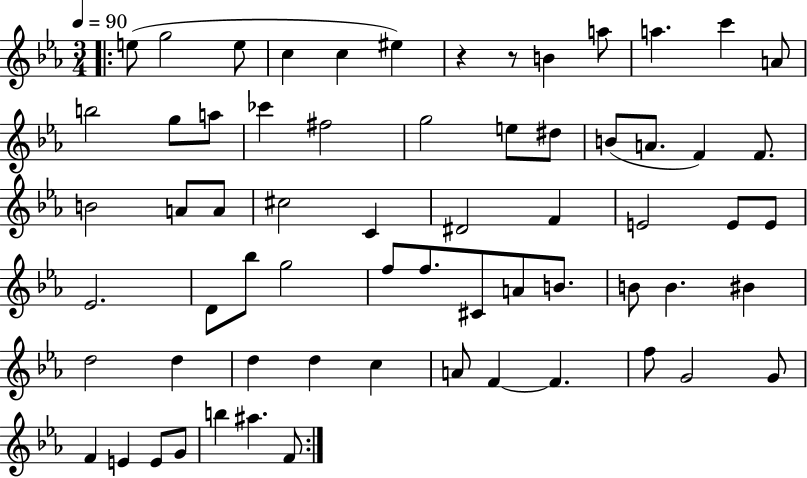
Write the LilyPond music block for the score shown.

{
  \clef treble
  \numericTimeSignature
  \time 3/4
  \key ees \major
  \tempo 4 = 90
  \repeat volta 2 { \bar ".|:" e''8( g''2 e''8 | c''4 c''4 eis''4) | r4 r8 b'4 a''8 | a''4. c'''4 a'8 | \break b''2 g''8 a''8 | ces'''4 fis''2 | g''2 e''8 dis''8 | b'8( a'8. f'4) f'8. | \break b'2 a'8 a'8 | cis''2 c'4 | dis'2 f'4 | e'2 e'8 e'8 | \break ees'2. | d'8 bes''8 g''2 | f''8 f''8. cis'8 a'8 b'8. | b'8 b'4. bis'4 | \break d''2 d''4 | d''4 d''4 c''4 | a'8 f'4~ f'4. | f''8 g'2 g'8 | \break f'4 e'4 e'8 g'8 | b''4 ais''4. f'8 | }
}